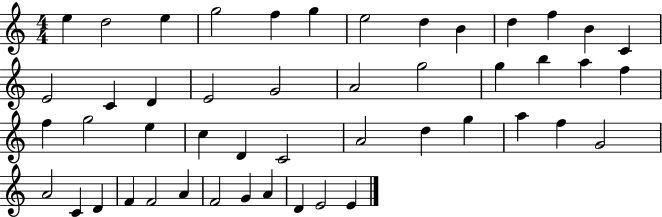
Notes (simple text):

E5/q D5/h E5/q G5/h F5/q G5/q E5/h D5/q B4/q D5/q F5/q B4/q C4/q E4/h C4/q D4/q E4/h G4/h A4/h G5/h G5/q B5/q A5/q F5/q F5/q G5/h E5/q C5/q D4/q C4/h A4/h D5/q G5/q A5/q F5/q G4/h A4/h C4/q D4/q F4/q F4/h A4/q F4/h G4/q A4/q D4/q E4/h E4/q